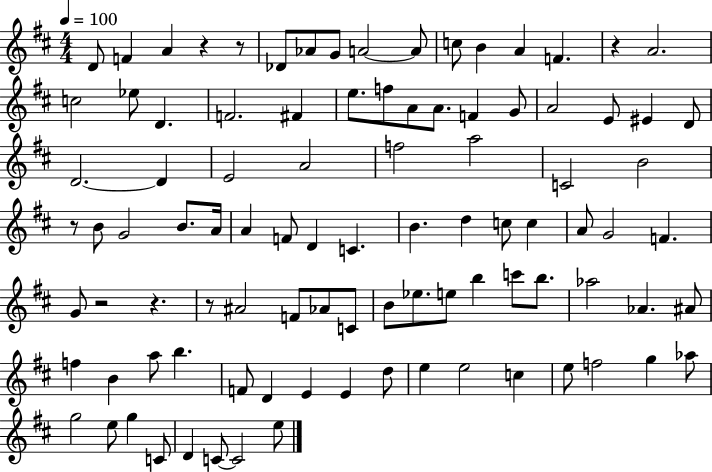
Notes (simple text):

D4/e F4/q A4/q R/q R/e Db4/e Ab4/e G4/e A4/h A4/e C5/e B4/q A4/q F4/q. R/q A4/h. C5/h Eb5/e D4/q. F4/h. F#4/q E5/e. F5/e A4/e A4/e. F4/q G4/e A4/h E4/e E#4/q D4/e D4/h. D4/q E4/h A4/h F5/h A5/h C4/h B4/h R/e B4/e G4/h B4/e. A4/s A4/q F4/e D4/q C4/q. B4/q. D5/q C5/e C5/q A4/e G4/h F4/q. G4/e R/h R/q. R/e A#4/h F4/e Ab4/e C4/e B4/e Eb5/e. E5/e B5/q C6/e B5/e. Ab5/h Ab4/q. A#4/e F5/q B4/q A5/e B5/q. F4/e D4/q E4/q E4/q D5/e E5/q E5/h C5/q E5/e F5/h G5/q Ab5/e G5/h E5/e G5/q C4/e D4/q C4/e C4/h E5/e